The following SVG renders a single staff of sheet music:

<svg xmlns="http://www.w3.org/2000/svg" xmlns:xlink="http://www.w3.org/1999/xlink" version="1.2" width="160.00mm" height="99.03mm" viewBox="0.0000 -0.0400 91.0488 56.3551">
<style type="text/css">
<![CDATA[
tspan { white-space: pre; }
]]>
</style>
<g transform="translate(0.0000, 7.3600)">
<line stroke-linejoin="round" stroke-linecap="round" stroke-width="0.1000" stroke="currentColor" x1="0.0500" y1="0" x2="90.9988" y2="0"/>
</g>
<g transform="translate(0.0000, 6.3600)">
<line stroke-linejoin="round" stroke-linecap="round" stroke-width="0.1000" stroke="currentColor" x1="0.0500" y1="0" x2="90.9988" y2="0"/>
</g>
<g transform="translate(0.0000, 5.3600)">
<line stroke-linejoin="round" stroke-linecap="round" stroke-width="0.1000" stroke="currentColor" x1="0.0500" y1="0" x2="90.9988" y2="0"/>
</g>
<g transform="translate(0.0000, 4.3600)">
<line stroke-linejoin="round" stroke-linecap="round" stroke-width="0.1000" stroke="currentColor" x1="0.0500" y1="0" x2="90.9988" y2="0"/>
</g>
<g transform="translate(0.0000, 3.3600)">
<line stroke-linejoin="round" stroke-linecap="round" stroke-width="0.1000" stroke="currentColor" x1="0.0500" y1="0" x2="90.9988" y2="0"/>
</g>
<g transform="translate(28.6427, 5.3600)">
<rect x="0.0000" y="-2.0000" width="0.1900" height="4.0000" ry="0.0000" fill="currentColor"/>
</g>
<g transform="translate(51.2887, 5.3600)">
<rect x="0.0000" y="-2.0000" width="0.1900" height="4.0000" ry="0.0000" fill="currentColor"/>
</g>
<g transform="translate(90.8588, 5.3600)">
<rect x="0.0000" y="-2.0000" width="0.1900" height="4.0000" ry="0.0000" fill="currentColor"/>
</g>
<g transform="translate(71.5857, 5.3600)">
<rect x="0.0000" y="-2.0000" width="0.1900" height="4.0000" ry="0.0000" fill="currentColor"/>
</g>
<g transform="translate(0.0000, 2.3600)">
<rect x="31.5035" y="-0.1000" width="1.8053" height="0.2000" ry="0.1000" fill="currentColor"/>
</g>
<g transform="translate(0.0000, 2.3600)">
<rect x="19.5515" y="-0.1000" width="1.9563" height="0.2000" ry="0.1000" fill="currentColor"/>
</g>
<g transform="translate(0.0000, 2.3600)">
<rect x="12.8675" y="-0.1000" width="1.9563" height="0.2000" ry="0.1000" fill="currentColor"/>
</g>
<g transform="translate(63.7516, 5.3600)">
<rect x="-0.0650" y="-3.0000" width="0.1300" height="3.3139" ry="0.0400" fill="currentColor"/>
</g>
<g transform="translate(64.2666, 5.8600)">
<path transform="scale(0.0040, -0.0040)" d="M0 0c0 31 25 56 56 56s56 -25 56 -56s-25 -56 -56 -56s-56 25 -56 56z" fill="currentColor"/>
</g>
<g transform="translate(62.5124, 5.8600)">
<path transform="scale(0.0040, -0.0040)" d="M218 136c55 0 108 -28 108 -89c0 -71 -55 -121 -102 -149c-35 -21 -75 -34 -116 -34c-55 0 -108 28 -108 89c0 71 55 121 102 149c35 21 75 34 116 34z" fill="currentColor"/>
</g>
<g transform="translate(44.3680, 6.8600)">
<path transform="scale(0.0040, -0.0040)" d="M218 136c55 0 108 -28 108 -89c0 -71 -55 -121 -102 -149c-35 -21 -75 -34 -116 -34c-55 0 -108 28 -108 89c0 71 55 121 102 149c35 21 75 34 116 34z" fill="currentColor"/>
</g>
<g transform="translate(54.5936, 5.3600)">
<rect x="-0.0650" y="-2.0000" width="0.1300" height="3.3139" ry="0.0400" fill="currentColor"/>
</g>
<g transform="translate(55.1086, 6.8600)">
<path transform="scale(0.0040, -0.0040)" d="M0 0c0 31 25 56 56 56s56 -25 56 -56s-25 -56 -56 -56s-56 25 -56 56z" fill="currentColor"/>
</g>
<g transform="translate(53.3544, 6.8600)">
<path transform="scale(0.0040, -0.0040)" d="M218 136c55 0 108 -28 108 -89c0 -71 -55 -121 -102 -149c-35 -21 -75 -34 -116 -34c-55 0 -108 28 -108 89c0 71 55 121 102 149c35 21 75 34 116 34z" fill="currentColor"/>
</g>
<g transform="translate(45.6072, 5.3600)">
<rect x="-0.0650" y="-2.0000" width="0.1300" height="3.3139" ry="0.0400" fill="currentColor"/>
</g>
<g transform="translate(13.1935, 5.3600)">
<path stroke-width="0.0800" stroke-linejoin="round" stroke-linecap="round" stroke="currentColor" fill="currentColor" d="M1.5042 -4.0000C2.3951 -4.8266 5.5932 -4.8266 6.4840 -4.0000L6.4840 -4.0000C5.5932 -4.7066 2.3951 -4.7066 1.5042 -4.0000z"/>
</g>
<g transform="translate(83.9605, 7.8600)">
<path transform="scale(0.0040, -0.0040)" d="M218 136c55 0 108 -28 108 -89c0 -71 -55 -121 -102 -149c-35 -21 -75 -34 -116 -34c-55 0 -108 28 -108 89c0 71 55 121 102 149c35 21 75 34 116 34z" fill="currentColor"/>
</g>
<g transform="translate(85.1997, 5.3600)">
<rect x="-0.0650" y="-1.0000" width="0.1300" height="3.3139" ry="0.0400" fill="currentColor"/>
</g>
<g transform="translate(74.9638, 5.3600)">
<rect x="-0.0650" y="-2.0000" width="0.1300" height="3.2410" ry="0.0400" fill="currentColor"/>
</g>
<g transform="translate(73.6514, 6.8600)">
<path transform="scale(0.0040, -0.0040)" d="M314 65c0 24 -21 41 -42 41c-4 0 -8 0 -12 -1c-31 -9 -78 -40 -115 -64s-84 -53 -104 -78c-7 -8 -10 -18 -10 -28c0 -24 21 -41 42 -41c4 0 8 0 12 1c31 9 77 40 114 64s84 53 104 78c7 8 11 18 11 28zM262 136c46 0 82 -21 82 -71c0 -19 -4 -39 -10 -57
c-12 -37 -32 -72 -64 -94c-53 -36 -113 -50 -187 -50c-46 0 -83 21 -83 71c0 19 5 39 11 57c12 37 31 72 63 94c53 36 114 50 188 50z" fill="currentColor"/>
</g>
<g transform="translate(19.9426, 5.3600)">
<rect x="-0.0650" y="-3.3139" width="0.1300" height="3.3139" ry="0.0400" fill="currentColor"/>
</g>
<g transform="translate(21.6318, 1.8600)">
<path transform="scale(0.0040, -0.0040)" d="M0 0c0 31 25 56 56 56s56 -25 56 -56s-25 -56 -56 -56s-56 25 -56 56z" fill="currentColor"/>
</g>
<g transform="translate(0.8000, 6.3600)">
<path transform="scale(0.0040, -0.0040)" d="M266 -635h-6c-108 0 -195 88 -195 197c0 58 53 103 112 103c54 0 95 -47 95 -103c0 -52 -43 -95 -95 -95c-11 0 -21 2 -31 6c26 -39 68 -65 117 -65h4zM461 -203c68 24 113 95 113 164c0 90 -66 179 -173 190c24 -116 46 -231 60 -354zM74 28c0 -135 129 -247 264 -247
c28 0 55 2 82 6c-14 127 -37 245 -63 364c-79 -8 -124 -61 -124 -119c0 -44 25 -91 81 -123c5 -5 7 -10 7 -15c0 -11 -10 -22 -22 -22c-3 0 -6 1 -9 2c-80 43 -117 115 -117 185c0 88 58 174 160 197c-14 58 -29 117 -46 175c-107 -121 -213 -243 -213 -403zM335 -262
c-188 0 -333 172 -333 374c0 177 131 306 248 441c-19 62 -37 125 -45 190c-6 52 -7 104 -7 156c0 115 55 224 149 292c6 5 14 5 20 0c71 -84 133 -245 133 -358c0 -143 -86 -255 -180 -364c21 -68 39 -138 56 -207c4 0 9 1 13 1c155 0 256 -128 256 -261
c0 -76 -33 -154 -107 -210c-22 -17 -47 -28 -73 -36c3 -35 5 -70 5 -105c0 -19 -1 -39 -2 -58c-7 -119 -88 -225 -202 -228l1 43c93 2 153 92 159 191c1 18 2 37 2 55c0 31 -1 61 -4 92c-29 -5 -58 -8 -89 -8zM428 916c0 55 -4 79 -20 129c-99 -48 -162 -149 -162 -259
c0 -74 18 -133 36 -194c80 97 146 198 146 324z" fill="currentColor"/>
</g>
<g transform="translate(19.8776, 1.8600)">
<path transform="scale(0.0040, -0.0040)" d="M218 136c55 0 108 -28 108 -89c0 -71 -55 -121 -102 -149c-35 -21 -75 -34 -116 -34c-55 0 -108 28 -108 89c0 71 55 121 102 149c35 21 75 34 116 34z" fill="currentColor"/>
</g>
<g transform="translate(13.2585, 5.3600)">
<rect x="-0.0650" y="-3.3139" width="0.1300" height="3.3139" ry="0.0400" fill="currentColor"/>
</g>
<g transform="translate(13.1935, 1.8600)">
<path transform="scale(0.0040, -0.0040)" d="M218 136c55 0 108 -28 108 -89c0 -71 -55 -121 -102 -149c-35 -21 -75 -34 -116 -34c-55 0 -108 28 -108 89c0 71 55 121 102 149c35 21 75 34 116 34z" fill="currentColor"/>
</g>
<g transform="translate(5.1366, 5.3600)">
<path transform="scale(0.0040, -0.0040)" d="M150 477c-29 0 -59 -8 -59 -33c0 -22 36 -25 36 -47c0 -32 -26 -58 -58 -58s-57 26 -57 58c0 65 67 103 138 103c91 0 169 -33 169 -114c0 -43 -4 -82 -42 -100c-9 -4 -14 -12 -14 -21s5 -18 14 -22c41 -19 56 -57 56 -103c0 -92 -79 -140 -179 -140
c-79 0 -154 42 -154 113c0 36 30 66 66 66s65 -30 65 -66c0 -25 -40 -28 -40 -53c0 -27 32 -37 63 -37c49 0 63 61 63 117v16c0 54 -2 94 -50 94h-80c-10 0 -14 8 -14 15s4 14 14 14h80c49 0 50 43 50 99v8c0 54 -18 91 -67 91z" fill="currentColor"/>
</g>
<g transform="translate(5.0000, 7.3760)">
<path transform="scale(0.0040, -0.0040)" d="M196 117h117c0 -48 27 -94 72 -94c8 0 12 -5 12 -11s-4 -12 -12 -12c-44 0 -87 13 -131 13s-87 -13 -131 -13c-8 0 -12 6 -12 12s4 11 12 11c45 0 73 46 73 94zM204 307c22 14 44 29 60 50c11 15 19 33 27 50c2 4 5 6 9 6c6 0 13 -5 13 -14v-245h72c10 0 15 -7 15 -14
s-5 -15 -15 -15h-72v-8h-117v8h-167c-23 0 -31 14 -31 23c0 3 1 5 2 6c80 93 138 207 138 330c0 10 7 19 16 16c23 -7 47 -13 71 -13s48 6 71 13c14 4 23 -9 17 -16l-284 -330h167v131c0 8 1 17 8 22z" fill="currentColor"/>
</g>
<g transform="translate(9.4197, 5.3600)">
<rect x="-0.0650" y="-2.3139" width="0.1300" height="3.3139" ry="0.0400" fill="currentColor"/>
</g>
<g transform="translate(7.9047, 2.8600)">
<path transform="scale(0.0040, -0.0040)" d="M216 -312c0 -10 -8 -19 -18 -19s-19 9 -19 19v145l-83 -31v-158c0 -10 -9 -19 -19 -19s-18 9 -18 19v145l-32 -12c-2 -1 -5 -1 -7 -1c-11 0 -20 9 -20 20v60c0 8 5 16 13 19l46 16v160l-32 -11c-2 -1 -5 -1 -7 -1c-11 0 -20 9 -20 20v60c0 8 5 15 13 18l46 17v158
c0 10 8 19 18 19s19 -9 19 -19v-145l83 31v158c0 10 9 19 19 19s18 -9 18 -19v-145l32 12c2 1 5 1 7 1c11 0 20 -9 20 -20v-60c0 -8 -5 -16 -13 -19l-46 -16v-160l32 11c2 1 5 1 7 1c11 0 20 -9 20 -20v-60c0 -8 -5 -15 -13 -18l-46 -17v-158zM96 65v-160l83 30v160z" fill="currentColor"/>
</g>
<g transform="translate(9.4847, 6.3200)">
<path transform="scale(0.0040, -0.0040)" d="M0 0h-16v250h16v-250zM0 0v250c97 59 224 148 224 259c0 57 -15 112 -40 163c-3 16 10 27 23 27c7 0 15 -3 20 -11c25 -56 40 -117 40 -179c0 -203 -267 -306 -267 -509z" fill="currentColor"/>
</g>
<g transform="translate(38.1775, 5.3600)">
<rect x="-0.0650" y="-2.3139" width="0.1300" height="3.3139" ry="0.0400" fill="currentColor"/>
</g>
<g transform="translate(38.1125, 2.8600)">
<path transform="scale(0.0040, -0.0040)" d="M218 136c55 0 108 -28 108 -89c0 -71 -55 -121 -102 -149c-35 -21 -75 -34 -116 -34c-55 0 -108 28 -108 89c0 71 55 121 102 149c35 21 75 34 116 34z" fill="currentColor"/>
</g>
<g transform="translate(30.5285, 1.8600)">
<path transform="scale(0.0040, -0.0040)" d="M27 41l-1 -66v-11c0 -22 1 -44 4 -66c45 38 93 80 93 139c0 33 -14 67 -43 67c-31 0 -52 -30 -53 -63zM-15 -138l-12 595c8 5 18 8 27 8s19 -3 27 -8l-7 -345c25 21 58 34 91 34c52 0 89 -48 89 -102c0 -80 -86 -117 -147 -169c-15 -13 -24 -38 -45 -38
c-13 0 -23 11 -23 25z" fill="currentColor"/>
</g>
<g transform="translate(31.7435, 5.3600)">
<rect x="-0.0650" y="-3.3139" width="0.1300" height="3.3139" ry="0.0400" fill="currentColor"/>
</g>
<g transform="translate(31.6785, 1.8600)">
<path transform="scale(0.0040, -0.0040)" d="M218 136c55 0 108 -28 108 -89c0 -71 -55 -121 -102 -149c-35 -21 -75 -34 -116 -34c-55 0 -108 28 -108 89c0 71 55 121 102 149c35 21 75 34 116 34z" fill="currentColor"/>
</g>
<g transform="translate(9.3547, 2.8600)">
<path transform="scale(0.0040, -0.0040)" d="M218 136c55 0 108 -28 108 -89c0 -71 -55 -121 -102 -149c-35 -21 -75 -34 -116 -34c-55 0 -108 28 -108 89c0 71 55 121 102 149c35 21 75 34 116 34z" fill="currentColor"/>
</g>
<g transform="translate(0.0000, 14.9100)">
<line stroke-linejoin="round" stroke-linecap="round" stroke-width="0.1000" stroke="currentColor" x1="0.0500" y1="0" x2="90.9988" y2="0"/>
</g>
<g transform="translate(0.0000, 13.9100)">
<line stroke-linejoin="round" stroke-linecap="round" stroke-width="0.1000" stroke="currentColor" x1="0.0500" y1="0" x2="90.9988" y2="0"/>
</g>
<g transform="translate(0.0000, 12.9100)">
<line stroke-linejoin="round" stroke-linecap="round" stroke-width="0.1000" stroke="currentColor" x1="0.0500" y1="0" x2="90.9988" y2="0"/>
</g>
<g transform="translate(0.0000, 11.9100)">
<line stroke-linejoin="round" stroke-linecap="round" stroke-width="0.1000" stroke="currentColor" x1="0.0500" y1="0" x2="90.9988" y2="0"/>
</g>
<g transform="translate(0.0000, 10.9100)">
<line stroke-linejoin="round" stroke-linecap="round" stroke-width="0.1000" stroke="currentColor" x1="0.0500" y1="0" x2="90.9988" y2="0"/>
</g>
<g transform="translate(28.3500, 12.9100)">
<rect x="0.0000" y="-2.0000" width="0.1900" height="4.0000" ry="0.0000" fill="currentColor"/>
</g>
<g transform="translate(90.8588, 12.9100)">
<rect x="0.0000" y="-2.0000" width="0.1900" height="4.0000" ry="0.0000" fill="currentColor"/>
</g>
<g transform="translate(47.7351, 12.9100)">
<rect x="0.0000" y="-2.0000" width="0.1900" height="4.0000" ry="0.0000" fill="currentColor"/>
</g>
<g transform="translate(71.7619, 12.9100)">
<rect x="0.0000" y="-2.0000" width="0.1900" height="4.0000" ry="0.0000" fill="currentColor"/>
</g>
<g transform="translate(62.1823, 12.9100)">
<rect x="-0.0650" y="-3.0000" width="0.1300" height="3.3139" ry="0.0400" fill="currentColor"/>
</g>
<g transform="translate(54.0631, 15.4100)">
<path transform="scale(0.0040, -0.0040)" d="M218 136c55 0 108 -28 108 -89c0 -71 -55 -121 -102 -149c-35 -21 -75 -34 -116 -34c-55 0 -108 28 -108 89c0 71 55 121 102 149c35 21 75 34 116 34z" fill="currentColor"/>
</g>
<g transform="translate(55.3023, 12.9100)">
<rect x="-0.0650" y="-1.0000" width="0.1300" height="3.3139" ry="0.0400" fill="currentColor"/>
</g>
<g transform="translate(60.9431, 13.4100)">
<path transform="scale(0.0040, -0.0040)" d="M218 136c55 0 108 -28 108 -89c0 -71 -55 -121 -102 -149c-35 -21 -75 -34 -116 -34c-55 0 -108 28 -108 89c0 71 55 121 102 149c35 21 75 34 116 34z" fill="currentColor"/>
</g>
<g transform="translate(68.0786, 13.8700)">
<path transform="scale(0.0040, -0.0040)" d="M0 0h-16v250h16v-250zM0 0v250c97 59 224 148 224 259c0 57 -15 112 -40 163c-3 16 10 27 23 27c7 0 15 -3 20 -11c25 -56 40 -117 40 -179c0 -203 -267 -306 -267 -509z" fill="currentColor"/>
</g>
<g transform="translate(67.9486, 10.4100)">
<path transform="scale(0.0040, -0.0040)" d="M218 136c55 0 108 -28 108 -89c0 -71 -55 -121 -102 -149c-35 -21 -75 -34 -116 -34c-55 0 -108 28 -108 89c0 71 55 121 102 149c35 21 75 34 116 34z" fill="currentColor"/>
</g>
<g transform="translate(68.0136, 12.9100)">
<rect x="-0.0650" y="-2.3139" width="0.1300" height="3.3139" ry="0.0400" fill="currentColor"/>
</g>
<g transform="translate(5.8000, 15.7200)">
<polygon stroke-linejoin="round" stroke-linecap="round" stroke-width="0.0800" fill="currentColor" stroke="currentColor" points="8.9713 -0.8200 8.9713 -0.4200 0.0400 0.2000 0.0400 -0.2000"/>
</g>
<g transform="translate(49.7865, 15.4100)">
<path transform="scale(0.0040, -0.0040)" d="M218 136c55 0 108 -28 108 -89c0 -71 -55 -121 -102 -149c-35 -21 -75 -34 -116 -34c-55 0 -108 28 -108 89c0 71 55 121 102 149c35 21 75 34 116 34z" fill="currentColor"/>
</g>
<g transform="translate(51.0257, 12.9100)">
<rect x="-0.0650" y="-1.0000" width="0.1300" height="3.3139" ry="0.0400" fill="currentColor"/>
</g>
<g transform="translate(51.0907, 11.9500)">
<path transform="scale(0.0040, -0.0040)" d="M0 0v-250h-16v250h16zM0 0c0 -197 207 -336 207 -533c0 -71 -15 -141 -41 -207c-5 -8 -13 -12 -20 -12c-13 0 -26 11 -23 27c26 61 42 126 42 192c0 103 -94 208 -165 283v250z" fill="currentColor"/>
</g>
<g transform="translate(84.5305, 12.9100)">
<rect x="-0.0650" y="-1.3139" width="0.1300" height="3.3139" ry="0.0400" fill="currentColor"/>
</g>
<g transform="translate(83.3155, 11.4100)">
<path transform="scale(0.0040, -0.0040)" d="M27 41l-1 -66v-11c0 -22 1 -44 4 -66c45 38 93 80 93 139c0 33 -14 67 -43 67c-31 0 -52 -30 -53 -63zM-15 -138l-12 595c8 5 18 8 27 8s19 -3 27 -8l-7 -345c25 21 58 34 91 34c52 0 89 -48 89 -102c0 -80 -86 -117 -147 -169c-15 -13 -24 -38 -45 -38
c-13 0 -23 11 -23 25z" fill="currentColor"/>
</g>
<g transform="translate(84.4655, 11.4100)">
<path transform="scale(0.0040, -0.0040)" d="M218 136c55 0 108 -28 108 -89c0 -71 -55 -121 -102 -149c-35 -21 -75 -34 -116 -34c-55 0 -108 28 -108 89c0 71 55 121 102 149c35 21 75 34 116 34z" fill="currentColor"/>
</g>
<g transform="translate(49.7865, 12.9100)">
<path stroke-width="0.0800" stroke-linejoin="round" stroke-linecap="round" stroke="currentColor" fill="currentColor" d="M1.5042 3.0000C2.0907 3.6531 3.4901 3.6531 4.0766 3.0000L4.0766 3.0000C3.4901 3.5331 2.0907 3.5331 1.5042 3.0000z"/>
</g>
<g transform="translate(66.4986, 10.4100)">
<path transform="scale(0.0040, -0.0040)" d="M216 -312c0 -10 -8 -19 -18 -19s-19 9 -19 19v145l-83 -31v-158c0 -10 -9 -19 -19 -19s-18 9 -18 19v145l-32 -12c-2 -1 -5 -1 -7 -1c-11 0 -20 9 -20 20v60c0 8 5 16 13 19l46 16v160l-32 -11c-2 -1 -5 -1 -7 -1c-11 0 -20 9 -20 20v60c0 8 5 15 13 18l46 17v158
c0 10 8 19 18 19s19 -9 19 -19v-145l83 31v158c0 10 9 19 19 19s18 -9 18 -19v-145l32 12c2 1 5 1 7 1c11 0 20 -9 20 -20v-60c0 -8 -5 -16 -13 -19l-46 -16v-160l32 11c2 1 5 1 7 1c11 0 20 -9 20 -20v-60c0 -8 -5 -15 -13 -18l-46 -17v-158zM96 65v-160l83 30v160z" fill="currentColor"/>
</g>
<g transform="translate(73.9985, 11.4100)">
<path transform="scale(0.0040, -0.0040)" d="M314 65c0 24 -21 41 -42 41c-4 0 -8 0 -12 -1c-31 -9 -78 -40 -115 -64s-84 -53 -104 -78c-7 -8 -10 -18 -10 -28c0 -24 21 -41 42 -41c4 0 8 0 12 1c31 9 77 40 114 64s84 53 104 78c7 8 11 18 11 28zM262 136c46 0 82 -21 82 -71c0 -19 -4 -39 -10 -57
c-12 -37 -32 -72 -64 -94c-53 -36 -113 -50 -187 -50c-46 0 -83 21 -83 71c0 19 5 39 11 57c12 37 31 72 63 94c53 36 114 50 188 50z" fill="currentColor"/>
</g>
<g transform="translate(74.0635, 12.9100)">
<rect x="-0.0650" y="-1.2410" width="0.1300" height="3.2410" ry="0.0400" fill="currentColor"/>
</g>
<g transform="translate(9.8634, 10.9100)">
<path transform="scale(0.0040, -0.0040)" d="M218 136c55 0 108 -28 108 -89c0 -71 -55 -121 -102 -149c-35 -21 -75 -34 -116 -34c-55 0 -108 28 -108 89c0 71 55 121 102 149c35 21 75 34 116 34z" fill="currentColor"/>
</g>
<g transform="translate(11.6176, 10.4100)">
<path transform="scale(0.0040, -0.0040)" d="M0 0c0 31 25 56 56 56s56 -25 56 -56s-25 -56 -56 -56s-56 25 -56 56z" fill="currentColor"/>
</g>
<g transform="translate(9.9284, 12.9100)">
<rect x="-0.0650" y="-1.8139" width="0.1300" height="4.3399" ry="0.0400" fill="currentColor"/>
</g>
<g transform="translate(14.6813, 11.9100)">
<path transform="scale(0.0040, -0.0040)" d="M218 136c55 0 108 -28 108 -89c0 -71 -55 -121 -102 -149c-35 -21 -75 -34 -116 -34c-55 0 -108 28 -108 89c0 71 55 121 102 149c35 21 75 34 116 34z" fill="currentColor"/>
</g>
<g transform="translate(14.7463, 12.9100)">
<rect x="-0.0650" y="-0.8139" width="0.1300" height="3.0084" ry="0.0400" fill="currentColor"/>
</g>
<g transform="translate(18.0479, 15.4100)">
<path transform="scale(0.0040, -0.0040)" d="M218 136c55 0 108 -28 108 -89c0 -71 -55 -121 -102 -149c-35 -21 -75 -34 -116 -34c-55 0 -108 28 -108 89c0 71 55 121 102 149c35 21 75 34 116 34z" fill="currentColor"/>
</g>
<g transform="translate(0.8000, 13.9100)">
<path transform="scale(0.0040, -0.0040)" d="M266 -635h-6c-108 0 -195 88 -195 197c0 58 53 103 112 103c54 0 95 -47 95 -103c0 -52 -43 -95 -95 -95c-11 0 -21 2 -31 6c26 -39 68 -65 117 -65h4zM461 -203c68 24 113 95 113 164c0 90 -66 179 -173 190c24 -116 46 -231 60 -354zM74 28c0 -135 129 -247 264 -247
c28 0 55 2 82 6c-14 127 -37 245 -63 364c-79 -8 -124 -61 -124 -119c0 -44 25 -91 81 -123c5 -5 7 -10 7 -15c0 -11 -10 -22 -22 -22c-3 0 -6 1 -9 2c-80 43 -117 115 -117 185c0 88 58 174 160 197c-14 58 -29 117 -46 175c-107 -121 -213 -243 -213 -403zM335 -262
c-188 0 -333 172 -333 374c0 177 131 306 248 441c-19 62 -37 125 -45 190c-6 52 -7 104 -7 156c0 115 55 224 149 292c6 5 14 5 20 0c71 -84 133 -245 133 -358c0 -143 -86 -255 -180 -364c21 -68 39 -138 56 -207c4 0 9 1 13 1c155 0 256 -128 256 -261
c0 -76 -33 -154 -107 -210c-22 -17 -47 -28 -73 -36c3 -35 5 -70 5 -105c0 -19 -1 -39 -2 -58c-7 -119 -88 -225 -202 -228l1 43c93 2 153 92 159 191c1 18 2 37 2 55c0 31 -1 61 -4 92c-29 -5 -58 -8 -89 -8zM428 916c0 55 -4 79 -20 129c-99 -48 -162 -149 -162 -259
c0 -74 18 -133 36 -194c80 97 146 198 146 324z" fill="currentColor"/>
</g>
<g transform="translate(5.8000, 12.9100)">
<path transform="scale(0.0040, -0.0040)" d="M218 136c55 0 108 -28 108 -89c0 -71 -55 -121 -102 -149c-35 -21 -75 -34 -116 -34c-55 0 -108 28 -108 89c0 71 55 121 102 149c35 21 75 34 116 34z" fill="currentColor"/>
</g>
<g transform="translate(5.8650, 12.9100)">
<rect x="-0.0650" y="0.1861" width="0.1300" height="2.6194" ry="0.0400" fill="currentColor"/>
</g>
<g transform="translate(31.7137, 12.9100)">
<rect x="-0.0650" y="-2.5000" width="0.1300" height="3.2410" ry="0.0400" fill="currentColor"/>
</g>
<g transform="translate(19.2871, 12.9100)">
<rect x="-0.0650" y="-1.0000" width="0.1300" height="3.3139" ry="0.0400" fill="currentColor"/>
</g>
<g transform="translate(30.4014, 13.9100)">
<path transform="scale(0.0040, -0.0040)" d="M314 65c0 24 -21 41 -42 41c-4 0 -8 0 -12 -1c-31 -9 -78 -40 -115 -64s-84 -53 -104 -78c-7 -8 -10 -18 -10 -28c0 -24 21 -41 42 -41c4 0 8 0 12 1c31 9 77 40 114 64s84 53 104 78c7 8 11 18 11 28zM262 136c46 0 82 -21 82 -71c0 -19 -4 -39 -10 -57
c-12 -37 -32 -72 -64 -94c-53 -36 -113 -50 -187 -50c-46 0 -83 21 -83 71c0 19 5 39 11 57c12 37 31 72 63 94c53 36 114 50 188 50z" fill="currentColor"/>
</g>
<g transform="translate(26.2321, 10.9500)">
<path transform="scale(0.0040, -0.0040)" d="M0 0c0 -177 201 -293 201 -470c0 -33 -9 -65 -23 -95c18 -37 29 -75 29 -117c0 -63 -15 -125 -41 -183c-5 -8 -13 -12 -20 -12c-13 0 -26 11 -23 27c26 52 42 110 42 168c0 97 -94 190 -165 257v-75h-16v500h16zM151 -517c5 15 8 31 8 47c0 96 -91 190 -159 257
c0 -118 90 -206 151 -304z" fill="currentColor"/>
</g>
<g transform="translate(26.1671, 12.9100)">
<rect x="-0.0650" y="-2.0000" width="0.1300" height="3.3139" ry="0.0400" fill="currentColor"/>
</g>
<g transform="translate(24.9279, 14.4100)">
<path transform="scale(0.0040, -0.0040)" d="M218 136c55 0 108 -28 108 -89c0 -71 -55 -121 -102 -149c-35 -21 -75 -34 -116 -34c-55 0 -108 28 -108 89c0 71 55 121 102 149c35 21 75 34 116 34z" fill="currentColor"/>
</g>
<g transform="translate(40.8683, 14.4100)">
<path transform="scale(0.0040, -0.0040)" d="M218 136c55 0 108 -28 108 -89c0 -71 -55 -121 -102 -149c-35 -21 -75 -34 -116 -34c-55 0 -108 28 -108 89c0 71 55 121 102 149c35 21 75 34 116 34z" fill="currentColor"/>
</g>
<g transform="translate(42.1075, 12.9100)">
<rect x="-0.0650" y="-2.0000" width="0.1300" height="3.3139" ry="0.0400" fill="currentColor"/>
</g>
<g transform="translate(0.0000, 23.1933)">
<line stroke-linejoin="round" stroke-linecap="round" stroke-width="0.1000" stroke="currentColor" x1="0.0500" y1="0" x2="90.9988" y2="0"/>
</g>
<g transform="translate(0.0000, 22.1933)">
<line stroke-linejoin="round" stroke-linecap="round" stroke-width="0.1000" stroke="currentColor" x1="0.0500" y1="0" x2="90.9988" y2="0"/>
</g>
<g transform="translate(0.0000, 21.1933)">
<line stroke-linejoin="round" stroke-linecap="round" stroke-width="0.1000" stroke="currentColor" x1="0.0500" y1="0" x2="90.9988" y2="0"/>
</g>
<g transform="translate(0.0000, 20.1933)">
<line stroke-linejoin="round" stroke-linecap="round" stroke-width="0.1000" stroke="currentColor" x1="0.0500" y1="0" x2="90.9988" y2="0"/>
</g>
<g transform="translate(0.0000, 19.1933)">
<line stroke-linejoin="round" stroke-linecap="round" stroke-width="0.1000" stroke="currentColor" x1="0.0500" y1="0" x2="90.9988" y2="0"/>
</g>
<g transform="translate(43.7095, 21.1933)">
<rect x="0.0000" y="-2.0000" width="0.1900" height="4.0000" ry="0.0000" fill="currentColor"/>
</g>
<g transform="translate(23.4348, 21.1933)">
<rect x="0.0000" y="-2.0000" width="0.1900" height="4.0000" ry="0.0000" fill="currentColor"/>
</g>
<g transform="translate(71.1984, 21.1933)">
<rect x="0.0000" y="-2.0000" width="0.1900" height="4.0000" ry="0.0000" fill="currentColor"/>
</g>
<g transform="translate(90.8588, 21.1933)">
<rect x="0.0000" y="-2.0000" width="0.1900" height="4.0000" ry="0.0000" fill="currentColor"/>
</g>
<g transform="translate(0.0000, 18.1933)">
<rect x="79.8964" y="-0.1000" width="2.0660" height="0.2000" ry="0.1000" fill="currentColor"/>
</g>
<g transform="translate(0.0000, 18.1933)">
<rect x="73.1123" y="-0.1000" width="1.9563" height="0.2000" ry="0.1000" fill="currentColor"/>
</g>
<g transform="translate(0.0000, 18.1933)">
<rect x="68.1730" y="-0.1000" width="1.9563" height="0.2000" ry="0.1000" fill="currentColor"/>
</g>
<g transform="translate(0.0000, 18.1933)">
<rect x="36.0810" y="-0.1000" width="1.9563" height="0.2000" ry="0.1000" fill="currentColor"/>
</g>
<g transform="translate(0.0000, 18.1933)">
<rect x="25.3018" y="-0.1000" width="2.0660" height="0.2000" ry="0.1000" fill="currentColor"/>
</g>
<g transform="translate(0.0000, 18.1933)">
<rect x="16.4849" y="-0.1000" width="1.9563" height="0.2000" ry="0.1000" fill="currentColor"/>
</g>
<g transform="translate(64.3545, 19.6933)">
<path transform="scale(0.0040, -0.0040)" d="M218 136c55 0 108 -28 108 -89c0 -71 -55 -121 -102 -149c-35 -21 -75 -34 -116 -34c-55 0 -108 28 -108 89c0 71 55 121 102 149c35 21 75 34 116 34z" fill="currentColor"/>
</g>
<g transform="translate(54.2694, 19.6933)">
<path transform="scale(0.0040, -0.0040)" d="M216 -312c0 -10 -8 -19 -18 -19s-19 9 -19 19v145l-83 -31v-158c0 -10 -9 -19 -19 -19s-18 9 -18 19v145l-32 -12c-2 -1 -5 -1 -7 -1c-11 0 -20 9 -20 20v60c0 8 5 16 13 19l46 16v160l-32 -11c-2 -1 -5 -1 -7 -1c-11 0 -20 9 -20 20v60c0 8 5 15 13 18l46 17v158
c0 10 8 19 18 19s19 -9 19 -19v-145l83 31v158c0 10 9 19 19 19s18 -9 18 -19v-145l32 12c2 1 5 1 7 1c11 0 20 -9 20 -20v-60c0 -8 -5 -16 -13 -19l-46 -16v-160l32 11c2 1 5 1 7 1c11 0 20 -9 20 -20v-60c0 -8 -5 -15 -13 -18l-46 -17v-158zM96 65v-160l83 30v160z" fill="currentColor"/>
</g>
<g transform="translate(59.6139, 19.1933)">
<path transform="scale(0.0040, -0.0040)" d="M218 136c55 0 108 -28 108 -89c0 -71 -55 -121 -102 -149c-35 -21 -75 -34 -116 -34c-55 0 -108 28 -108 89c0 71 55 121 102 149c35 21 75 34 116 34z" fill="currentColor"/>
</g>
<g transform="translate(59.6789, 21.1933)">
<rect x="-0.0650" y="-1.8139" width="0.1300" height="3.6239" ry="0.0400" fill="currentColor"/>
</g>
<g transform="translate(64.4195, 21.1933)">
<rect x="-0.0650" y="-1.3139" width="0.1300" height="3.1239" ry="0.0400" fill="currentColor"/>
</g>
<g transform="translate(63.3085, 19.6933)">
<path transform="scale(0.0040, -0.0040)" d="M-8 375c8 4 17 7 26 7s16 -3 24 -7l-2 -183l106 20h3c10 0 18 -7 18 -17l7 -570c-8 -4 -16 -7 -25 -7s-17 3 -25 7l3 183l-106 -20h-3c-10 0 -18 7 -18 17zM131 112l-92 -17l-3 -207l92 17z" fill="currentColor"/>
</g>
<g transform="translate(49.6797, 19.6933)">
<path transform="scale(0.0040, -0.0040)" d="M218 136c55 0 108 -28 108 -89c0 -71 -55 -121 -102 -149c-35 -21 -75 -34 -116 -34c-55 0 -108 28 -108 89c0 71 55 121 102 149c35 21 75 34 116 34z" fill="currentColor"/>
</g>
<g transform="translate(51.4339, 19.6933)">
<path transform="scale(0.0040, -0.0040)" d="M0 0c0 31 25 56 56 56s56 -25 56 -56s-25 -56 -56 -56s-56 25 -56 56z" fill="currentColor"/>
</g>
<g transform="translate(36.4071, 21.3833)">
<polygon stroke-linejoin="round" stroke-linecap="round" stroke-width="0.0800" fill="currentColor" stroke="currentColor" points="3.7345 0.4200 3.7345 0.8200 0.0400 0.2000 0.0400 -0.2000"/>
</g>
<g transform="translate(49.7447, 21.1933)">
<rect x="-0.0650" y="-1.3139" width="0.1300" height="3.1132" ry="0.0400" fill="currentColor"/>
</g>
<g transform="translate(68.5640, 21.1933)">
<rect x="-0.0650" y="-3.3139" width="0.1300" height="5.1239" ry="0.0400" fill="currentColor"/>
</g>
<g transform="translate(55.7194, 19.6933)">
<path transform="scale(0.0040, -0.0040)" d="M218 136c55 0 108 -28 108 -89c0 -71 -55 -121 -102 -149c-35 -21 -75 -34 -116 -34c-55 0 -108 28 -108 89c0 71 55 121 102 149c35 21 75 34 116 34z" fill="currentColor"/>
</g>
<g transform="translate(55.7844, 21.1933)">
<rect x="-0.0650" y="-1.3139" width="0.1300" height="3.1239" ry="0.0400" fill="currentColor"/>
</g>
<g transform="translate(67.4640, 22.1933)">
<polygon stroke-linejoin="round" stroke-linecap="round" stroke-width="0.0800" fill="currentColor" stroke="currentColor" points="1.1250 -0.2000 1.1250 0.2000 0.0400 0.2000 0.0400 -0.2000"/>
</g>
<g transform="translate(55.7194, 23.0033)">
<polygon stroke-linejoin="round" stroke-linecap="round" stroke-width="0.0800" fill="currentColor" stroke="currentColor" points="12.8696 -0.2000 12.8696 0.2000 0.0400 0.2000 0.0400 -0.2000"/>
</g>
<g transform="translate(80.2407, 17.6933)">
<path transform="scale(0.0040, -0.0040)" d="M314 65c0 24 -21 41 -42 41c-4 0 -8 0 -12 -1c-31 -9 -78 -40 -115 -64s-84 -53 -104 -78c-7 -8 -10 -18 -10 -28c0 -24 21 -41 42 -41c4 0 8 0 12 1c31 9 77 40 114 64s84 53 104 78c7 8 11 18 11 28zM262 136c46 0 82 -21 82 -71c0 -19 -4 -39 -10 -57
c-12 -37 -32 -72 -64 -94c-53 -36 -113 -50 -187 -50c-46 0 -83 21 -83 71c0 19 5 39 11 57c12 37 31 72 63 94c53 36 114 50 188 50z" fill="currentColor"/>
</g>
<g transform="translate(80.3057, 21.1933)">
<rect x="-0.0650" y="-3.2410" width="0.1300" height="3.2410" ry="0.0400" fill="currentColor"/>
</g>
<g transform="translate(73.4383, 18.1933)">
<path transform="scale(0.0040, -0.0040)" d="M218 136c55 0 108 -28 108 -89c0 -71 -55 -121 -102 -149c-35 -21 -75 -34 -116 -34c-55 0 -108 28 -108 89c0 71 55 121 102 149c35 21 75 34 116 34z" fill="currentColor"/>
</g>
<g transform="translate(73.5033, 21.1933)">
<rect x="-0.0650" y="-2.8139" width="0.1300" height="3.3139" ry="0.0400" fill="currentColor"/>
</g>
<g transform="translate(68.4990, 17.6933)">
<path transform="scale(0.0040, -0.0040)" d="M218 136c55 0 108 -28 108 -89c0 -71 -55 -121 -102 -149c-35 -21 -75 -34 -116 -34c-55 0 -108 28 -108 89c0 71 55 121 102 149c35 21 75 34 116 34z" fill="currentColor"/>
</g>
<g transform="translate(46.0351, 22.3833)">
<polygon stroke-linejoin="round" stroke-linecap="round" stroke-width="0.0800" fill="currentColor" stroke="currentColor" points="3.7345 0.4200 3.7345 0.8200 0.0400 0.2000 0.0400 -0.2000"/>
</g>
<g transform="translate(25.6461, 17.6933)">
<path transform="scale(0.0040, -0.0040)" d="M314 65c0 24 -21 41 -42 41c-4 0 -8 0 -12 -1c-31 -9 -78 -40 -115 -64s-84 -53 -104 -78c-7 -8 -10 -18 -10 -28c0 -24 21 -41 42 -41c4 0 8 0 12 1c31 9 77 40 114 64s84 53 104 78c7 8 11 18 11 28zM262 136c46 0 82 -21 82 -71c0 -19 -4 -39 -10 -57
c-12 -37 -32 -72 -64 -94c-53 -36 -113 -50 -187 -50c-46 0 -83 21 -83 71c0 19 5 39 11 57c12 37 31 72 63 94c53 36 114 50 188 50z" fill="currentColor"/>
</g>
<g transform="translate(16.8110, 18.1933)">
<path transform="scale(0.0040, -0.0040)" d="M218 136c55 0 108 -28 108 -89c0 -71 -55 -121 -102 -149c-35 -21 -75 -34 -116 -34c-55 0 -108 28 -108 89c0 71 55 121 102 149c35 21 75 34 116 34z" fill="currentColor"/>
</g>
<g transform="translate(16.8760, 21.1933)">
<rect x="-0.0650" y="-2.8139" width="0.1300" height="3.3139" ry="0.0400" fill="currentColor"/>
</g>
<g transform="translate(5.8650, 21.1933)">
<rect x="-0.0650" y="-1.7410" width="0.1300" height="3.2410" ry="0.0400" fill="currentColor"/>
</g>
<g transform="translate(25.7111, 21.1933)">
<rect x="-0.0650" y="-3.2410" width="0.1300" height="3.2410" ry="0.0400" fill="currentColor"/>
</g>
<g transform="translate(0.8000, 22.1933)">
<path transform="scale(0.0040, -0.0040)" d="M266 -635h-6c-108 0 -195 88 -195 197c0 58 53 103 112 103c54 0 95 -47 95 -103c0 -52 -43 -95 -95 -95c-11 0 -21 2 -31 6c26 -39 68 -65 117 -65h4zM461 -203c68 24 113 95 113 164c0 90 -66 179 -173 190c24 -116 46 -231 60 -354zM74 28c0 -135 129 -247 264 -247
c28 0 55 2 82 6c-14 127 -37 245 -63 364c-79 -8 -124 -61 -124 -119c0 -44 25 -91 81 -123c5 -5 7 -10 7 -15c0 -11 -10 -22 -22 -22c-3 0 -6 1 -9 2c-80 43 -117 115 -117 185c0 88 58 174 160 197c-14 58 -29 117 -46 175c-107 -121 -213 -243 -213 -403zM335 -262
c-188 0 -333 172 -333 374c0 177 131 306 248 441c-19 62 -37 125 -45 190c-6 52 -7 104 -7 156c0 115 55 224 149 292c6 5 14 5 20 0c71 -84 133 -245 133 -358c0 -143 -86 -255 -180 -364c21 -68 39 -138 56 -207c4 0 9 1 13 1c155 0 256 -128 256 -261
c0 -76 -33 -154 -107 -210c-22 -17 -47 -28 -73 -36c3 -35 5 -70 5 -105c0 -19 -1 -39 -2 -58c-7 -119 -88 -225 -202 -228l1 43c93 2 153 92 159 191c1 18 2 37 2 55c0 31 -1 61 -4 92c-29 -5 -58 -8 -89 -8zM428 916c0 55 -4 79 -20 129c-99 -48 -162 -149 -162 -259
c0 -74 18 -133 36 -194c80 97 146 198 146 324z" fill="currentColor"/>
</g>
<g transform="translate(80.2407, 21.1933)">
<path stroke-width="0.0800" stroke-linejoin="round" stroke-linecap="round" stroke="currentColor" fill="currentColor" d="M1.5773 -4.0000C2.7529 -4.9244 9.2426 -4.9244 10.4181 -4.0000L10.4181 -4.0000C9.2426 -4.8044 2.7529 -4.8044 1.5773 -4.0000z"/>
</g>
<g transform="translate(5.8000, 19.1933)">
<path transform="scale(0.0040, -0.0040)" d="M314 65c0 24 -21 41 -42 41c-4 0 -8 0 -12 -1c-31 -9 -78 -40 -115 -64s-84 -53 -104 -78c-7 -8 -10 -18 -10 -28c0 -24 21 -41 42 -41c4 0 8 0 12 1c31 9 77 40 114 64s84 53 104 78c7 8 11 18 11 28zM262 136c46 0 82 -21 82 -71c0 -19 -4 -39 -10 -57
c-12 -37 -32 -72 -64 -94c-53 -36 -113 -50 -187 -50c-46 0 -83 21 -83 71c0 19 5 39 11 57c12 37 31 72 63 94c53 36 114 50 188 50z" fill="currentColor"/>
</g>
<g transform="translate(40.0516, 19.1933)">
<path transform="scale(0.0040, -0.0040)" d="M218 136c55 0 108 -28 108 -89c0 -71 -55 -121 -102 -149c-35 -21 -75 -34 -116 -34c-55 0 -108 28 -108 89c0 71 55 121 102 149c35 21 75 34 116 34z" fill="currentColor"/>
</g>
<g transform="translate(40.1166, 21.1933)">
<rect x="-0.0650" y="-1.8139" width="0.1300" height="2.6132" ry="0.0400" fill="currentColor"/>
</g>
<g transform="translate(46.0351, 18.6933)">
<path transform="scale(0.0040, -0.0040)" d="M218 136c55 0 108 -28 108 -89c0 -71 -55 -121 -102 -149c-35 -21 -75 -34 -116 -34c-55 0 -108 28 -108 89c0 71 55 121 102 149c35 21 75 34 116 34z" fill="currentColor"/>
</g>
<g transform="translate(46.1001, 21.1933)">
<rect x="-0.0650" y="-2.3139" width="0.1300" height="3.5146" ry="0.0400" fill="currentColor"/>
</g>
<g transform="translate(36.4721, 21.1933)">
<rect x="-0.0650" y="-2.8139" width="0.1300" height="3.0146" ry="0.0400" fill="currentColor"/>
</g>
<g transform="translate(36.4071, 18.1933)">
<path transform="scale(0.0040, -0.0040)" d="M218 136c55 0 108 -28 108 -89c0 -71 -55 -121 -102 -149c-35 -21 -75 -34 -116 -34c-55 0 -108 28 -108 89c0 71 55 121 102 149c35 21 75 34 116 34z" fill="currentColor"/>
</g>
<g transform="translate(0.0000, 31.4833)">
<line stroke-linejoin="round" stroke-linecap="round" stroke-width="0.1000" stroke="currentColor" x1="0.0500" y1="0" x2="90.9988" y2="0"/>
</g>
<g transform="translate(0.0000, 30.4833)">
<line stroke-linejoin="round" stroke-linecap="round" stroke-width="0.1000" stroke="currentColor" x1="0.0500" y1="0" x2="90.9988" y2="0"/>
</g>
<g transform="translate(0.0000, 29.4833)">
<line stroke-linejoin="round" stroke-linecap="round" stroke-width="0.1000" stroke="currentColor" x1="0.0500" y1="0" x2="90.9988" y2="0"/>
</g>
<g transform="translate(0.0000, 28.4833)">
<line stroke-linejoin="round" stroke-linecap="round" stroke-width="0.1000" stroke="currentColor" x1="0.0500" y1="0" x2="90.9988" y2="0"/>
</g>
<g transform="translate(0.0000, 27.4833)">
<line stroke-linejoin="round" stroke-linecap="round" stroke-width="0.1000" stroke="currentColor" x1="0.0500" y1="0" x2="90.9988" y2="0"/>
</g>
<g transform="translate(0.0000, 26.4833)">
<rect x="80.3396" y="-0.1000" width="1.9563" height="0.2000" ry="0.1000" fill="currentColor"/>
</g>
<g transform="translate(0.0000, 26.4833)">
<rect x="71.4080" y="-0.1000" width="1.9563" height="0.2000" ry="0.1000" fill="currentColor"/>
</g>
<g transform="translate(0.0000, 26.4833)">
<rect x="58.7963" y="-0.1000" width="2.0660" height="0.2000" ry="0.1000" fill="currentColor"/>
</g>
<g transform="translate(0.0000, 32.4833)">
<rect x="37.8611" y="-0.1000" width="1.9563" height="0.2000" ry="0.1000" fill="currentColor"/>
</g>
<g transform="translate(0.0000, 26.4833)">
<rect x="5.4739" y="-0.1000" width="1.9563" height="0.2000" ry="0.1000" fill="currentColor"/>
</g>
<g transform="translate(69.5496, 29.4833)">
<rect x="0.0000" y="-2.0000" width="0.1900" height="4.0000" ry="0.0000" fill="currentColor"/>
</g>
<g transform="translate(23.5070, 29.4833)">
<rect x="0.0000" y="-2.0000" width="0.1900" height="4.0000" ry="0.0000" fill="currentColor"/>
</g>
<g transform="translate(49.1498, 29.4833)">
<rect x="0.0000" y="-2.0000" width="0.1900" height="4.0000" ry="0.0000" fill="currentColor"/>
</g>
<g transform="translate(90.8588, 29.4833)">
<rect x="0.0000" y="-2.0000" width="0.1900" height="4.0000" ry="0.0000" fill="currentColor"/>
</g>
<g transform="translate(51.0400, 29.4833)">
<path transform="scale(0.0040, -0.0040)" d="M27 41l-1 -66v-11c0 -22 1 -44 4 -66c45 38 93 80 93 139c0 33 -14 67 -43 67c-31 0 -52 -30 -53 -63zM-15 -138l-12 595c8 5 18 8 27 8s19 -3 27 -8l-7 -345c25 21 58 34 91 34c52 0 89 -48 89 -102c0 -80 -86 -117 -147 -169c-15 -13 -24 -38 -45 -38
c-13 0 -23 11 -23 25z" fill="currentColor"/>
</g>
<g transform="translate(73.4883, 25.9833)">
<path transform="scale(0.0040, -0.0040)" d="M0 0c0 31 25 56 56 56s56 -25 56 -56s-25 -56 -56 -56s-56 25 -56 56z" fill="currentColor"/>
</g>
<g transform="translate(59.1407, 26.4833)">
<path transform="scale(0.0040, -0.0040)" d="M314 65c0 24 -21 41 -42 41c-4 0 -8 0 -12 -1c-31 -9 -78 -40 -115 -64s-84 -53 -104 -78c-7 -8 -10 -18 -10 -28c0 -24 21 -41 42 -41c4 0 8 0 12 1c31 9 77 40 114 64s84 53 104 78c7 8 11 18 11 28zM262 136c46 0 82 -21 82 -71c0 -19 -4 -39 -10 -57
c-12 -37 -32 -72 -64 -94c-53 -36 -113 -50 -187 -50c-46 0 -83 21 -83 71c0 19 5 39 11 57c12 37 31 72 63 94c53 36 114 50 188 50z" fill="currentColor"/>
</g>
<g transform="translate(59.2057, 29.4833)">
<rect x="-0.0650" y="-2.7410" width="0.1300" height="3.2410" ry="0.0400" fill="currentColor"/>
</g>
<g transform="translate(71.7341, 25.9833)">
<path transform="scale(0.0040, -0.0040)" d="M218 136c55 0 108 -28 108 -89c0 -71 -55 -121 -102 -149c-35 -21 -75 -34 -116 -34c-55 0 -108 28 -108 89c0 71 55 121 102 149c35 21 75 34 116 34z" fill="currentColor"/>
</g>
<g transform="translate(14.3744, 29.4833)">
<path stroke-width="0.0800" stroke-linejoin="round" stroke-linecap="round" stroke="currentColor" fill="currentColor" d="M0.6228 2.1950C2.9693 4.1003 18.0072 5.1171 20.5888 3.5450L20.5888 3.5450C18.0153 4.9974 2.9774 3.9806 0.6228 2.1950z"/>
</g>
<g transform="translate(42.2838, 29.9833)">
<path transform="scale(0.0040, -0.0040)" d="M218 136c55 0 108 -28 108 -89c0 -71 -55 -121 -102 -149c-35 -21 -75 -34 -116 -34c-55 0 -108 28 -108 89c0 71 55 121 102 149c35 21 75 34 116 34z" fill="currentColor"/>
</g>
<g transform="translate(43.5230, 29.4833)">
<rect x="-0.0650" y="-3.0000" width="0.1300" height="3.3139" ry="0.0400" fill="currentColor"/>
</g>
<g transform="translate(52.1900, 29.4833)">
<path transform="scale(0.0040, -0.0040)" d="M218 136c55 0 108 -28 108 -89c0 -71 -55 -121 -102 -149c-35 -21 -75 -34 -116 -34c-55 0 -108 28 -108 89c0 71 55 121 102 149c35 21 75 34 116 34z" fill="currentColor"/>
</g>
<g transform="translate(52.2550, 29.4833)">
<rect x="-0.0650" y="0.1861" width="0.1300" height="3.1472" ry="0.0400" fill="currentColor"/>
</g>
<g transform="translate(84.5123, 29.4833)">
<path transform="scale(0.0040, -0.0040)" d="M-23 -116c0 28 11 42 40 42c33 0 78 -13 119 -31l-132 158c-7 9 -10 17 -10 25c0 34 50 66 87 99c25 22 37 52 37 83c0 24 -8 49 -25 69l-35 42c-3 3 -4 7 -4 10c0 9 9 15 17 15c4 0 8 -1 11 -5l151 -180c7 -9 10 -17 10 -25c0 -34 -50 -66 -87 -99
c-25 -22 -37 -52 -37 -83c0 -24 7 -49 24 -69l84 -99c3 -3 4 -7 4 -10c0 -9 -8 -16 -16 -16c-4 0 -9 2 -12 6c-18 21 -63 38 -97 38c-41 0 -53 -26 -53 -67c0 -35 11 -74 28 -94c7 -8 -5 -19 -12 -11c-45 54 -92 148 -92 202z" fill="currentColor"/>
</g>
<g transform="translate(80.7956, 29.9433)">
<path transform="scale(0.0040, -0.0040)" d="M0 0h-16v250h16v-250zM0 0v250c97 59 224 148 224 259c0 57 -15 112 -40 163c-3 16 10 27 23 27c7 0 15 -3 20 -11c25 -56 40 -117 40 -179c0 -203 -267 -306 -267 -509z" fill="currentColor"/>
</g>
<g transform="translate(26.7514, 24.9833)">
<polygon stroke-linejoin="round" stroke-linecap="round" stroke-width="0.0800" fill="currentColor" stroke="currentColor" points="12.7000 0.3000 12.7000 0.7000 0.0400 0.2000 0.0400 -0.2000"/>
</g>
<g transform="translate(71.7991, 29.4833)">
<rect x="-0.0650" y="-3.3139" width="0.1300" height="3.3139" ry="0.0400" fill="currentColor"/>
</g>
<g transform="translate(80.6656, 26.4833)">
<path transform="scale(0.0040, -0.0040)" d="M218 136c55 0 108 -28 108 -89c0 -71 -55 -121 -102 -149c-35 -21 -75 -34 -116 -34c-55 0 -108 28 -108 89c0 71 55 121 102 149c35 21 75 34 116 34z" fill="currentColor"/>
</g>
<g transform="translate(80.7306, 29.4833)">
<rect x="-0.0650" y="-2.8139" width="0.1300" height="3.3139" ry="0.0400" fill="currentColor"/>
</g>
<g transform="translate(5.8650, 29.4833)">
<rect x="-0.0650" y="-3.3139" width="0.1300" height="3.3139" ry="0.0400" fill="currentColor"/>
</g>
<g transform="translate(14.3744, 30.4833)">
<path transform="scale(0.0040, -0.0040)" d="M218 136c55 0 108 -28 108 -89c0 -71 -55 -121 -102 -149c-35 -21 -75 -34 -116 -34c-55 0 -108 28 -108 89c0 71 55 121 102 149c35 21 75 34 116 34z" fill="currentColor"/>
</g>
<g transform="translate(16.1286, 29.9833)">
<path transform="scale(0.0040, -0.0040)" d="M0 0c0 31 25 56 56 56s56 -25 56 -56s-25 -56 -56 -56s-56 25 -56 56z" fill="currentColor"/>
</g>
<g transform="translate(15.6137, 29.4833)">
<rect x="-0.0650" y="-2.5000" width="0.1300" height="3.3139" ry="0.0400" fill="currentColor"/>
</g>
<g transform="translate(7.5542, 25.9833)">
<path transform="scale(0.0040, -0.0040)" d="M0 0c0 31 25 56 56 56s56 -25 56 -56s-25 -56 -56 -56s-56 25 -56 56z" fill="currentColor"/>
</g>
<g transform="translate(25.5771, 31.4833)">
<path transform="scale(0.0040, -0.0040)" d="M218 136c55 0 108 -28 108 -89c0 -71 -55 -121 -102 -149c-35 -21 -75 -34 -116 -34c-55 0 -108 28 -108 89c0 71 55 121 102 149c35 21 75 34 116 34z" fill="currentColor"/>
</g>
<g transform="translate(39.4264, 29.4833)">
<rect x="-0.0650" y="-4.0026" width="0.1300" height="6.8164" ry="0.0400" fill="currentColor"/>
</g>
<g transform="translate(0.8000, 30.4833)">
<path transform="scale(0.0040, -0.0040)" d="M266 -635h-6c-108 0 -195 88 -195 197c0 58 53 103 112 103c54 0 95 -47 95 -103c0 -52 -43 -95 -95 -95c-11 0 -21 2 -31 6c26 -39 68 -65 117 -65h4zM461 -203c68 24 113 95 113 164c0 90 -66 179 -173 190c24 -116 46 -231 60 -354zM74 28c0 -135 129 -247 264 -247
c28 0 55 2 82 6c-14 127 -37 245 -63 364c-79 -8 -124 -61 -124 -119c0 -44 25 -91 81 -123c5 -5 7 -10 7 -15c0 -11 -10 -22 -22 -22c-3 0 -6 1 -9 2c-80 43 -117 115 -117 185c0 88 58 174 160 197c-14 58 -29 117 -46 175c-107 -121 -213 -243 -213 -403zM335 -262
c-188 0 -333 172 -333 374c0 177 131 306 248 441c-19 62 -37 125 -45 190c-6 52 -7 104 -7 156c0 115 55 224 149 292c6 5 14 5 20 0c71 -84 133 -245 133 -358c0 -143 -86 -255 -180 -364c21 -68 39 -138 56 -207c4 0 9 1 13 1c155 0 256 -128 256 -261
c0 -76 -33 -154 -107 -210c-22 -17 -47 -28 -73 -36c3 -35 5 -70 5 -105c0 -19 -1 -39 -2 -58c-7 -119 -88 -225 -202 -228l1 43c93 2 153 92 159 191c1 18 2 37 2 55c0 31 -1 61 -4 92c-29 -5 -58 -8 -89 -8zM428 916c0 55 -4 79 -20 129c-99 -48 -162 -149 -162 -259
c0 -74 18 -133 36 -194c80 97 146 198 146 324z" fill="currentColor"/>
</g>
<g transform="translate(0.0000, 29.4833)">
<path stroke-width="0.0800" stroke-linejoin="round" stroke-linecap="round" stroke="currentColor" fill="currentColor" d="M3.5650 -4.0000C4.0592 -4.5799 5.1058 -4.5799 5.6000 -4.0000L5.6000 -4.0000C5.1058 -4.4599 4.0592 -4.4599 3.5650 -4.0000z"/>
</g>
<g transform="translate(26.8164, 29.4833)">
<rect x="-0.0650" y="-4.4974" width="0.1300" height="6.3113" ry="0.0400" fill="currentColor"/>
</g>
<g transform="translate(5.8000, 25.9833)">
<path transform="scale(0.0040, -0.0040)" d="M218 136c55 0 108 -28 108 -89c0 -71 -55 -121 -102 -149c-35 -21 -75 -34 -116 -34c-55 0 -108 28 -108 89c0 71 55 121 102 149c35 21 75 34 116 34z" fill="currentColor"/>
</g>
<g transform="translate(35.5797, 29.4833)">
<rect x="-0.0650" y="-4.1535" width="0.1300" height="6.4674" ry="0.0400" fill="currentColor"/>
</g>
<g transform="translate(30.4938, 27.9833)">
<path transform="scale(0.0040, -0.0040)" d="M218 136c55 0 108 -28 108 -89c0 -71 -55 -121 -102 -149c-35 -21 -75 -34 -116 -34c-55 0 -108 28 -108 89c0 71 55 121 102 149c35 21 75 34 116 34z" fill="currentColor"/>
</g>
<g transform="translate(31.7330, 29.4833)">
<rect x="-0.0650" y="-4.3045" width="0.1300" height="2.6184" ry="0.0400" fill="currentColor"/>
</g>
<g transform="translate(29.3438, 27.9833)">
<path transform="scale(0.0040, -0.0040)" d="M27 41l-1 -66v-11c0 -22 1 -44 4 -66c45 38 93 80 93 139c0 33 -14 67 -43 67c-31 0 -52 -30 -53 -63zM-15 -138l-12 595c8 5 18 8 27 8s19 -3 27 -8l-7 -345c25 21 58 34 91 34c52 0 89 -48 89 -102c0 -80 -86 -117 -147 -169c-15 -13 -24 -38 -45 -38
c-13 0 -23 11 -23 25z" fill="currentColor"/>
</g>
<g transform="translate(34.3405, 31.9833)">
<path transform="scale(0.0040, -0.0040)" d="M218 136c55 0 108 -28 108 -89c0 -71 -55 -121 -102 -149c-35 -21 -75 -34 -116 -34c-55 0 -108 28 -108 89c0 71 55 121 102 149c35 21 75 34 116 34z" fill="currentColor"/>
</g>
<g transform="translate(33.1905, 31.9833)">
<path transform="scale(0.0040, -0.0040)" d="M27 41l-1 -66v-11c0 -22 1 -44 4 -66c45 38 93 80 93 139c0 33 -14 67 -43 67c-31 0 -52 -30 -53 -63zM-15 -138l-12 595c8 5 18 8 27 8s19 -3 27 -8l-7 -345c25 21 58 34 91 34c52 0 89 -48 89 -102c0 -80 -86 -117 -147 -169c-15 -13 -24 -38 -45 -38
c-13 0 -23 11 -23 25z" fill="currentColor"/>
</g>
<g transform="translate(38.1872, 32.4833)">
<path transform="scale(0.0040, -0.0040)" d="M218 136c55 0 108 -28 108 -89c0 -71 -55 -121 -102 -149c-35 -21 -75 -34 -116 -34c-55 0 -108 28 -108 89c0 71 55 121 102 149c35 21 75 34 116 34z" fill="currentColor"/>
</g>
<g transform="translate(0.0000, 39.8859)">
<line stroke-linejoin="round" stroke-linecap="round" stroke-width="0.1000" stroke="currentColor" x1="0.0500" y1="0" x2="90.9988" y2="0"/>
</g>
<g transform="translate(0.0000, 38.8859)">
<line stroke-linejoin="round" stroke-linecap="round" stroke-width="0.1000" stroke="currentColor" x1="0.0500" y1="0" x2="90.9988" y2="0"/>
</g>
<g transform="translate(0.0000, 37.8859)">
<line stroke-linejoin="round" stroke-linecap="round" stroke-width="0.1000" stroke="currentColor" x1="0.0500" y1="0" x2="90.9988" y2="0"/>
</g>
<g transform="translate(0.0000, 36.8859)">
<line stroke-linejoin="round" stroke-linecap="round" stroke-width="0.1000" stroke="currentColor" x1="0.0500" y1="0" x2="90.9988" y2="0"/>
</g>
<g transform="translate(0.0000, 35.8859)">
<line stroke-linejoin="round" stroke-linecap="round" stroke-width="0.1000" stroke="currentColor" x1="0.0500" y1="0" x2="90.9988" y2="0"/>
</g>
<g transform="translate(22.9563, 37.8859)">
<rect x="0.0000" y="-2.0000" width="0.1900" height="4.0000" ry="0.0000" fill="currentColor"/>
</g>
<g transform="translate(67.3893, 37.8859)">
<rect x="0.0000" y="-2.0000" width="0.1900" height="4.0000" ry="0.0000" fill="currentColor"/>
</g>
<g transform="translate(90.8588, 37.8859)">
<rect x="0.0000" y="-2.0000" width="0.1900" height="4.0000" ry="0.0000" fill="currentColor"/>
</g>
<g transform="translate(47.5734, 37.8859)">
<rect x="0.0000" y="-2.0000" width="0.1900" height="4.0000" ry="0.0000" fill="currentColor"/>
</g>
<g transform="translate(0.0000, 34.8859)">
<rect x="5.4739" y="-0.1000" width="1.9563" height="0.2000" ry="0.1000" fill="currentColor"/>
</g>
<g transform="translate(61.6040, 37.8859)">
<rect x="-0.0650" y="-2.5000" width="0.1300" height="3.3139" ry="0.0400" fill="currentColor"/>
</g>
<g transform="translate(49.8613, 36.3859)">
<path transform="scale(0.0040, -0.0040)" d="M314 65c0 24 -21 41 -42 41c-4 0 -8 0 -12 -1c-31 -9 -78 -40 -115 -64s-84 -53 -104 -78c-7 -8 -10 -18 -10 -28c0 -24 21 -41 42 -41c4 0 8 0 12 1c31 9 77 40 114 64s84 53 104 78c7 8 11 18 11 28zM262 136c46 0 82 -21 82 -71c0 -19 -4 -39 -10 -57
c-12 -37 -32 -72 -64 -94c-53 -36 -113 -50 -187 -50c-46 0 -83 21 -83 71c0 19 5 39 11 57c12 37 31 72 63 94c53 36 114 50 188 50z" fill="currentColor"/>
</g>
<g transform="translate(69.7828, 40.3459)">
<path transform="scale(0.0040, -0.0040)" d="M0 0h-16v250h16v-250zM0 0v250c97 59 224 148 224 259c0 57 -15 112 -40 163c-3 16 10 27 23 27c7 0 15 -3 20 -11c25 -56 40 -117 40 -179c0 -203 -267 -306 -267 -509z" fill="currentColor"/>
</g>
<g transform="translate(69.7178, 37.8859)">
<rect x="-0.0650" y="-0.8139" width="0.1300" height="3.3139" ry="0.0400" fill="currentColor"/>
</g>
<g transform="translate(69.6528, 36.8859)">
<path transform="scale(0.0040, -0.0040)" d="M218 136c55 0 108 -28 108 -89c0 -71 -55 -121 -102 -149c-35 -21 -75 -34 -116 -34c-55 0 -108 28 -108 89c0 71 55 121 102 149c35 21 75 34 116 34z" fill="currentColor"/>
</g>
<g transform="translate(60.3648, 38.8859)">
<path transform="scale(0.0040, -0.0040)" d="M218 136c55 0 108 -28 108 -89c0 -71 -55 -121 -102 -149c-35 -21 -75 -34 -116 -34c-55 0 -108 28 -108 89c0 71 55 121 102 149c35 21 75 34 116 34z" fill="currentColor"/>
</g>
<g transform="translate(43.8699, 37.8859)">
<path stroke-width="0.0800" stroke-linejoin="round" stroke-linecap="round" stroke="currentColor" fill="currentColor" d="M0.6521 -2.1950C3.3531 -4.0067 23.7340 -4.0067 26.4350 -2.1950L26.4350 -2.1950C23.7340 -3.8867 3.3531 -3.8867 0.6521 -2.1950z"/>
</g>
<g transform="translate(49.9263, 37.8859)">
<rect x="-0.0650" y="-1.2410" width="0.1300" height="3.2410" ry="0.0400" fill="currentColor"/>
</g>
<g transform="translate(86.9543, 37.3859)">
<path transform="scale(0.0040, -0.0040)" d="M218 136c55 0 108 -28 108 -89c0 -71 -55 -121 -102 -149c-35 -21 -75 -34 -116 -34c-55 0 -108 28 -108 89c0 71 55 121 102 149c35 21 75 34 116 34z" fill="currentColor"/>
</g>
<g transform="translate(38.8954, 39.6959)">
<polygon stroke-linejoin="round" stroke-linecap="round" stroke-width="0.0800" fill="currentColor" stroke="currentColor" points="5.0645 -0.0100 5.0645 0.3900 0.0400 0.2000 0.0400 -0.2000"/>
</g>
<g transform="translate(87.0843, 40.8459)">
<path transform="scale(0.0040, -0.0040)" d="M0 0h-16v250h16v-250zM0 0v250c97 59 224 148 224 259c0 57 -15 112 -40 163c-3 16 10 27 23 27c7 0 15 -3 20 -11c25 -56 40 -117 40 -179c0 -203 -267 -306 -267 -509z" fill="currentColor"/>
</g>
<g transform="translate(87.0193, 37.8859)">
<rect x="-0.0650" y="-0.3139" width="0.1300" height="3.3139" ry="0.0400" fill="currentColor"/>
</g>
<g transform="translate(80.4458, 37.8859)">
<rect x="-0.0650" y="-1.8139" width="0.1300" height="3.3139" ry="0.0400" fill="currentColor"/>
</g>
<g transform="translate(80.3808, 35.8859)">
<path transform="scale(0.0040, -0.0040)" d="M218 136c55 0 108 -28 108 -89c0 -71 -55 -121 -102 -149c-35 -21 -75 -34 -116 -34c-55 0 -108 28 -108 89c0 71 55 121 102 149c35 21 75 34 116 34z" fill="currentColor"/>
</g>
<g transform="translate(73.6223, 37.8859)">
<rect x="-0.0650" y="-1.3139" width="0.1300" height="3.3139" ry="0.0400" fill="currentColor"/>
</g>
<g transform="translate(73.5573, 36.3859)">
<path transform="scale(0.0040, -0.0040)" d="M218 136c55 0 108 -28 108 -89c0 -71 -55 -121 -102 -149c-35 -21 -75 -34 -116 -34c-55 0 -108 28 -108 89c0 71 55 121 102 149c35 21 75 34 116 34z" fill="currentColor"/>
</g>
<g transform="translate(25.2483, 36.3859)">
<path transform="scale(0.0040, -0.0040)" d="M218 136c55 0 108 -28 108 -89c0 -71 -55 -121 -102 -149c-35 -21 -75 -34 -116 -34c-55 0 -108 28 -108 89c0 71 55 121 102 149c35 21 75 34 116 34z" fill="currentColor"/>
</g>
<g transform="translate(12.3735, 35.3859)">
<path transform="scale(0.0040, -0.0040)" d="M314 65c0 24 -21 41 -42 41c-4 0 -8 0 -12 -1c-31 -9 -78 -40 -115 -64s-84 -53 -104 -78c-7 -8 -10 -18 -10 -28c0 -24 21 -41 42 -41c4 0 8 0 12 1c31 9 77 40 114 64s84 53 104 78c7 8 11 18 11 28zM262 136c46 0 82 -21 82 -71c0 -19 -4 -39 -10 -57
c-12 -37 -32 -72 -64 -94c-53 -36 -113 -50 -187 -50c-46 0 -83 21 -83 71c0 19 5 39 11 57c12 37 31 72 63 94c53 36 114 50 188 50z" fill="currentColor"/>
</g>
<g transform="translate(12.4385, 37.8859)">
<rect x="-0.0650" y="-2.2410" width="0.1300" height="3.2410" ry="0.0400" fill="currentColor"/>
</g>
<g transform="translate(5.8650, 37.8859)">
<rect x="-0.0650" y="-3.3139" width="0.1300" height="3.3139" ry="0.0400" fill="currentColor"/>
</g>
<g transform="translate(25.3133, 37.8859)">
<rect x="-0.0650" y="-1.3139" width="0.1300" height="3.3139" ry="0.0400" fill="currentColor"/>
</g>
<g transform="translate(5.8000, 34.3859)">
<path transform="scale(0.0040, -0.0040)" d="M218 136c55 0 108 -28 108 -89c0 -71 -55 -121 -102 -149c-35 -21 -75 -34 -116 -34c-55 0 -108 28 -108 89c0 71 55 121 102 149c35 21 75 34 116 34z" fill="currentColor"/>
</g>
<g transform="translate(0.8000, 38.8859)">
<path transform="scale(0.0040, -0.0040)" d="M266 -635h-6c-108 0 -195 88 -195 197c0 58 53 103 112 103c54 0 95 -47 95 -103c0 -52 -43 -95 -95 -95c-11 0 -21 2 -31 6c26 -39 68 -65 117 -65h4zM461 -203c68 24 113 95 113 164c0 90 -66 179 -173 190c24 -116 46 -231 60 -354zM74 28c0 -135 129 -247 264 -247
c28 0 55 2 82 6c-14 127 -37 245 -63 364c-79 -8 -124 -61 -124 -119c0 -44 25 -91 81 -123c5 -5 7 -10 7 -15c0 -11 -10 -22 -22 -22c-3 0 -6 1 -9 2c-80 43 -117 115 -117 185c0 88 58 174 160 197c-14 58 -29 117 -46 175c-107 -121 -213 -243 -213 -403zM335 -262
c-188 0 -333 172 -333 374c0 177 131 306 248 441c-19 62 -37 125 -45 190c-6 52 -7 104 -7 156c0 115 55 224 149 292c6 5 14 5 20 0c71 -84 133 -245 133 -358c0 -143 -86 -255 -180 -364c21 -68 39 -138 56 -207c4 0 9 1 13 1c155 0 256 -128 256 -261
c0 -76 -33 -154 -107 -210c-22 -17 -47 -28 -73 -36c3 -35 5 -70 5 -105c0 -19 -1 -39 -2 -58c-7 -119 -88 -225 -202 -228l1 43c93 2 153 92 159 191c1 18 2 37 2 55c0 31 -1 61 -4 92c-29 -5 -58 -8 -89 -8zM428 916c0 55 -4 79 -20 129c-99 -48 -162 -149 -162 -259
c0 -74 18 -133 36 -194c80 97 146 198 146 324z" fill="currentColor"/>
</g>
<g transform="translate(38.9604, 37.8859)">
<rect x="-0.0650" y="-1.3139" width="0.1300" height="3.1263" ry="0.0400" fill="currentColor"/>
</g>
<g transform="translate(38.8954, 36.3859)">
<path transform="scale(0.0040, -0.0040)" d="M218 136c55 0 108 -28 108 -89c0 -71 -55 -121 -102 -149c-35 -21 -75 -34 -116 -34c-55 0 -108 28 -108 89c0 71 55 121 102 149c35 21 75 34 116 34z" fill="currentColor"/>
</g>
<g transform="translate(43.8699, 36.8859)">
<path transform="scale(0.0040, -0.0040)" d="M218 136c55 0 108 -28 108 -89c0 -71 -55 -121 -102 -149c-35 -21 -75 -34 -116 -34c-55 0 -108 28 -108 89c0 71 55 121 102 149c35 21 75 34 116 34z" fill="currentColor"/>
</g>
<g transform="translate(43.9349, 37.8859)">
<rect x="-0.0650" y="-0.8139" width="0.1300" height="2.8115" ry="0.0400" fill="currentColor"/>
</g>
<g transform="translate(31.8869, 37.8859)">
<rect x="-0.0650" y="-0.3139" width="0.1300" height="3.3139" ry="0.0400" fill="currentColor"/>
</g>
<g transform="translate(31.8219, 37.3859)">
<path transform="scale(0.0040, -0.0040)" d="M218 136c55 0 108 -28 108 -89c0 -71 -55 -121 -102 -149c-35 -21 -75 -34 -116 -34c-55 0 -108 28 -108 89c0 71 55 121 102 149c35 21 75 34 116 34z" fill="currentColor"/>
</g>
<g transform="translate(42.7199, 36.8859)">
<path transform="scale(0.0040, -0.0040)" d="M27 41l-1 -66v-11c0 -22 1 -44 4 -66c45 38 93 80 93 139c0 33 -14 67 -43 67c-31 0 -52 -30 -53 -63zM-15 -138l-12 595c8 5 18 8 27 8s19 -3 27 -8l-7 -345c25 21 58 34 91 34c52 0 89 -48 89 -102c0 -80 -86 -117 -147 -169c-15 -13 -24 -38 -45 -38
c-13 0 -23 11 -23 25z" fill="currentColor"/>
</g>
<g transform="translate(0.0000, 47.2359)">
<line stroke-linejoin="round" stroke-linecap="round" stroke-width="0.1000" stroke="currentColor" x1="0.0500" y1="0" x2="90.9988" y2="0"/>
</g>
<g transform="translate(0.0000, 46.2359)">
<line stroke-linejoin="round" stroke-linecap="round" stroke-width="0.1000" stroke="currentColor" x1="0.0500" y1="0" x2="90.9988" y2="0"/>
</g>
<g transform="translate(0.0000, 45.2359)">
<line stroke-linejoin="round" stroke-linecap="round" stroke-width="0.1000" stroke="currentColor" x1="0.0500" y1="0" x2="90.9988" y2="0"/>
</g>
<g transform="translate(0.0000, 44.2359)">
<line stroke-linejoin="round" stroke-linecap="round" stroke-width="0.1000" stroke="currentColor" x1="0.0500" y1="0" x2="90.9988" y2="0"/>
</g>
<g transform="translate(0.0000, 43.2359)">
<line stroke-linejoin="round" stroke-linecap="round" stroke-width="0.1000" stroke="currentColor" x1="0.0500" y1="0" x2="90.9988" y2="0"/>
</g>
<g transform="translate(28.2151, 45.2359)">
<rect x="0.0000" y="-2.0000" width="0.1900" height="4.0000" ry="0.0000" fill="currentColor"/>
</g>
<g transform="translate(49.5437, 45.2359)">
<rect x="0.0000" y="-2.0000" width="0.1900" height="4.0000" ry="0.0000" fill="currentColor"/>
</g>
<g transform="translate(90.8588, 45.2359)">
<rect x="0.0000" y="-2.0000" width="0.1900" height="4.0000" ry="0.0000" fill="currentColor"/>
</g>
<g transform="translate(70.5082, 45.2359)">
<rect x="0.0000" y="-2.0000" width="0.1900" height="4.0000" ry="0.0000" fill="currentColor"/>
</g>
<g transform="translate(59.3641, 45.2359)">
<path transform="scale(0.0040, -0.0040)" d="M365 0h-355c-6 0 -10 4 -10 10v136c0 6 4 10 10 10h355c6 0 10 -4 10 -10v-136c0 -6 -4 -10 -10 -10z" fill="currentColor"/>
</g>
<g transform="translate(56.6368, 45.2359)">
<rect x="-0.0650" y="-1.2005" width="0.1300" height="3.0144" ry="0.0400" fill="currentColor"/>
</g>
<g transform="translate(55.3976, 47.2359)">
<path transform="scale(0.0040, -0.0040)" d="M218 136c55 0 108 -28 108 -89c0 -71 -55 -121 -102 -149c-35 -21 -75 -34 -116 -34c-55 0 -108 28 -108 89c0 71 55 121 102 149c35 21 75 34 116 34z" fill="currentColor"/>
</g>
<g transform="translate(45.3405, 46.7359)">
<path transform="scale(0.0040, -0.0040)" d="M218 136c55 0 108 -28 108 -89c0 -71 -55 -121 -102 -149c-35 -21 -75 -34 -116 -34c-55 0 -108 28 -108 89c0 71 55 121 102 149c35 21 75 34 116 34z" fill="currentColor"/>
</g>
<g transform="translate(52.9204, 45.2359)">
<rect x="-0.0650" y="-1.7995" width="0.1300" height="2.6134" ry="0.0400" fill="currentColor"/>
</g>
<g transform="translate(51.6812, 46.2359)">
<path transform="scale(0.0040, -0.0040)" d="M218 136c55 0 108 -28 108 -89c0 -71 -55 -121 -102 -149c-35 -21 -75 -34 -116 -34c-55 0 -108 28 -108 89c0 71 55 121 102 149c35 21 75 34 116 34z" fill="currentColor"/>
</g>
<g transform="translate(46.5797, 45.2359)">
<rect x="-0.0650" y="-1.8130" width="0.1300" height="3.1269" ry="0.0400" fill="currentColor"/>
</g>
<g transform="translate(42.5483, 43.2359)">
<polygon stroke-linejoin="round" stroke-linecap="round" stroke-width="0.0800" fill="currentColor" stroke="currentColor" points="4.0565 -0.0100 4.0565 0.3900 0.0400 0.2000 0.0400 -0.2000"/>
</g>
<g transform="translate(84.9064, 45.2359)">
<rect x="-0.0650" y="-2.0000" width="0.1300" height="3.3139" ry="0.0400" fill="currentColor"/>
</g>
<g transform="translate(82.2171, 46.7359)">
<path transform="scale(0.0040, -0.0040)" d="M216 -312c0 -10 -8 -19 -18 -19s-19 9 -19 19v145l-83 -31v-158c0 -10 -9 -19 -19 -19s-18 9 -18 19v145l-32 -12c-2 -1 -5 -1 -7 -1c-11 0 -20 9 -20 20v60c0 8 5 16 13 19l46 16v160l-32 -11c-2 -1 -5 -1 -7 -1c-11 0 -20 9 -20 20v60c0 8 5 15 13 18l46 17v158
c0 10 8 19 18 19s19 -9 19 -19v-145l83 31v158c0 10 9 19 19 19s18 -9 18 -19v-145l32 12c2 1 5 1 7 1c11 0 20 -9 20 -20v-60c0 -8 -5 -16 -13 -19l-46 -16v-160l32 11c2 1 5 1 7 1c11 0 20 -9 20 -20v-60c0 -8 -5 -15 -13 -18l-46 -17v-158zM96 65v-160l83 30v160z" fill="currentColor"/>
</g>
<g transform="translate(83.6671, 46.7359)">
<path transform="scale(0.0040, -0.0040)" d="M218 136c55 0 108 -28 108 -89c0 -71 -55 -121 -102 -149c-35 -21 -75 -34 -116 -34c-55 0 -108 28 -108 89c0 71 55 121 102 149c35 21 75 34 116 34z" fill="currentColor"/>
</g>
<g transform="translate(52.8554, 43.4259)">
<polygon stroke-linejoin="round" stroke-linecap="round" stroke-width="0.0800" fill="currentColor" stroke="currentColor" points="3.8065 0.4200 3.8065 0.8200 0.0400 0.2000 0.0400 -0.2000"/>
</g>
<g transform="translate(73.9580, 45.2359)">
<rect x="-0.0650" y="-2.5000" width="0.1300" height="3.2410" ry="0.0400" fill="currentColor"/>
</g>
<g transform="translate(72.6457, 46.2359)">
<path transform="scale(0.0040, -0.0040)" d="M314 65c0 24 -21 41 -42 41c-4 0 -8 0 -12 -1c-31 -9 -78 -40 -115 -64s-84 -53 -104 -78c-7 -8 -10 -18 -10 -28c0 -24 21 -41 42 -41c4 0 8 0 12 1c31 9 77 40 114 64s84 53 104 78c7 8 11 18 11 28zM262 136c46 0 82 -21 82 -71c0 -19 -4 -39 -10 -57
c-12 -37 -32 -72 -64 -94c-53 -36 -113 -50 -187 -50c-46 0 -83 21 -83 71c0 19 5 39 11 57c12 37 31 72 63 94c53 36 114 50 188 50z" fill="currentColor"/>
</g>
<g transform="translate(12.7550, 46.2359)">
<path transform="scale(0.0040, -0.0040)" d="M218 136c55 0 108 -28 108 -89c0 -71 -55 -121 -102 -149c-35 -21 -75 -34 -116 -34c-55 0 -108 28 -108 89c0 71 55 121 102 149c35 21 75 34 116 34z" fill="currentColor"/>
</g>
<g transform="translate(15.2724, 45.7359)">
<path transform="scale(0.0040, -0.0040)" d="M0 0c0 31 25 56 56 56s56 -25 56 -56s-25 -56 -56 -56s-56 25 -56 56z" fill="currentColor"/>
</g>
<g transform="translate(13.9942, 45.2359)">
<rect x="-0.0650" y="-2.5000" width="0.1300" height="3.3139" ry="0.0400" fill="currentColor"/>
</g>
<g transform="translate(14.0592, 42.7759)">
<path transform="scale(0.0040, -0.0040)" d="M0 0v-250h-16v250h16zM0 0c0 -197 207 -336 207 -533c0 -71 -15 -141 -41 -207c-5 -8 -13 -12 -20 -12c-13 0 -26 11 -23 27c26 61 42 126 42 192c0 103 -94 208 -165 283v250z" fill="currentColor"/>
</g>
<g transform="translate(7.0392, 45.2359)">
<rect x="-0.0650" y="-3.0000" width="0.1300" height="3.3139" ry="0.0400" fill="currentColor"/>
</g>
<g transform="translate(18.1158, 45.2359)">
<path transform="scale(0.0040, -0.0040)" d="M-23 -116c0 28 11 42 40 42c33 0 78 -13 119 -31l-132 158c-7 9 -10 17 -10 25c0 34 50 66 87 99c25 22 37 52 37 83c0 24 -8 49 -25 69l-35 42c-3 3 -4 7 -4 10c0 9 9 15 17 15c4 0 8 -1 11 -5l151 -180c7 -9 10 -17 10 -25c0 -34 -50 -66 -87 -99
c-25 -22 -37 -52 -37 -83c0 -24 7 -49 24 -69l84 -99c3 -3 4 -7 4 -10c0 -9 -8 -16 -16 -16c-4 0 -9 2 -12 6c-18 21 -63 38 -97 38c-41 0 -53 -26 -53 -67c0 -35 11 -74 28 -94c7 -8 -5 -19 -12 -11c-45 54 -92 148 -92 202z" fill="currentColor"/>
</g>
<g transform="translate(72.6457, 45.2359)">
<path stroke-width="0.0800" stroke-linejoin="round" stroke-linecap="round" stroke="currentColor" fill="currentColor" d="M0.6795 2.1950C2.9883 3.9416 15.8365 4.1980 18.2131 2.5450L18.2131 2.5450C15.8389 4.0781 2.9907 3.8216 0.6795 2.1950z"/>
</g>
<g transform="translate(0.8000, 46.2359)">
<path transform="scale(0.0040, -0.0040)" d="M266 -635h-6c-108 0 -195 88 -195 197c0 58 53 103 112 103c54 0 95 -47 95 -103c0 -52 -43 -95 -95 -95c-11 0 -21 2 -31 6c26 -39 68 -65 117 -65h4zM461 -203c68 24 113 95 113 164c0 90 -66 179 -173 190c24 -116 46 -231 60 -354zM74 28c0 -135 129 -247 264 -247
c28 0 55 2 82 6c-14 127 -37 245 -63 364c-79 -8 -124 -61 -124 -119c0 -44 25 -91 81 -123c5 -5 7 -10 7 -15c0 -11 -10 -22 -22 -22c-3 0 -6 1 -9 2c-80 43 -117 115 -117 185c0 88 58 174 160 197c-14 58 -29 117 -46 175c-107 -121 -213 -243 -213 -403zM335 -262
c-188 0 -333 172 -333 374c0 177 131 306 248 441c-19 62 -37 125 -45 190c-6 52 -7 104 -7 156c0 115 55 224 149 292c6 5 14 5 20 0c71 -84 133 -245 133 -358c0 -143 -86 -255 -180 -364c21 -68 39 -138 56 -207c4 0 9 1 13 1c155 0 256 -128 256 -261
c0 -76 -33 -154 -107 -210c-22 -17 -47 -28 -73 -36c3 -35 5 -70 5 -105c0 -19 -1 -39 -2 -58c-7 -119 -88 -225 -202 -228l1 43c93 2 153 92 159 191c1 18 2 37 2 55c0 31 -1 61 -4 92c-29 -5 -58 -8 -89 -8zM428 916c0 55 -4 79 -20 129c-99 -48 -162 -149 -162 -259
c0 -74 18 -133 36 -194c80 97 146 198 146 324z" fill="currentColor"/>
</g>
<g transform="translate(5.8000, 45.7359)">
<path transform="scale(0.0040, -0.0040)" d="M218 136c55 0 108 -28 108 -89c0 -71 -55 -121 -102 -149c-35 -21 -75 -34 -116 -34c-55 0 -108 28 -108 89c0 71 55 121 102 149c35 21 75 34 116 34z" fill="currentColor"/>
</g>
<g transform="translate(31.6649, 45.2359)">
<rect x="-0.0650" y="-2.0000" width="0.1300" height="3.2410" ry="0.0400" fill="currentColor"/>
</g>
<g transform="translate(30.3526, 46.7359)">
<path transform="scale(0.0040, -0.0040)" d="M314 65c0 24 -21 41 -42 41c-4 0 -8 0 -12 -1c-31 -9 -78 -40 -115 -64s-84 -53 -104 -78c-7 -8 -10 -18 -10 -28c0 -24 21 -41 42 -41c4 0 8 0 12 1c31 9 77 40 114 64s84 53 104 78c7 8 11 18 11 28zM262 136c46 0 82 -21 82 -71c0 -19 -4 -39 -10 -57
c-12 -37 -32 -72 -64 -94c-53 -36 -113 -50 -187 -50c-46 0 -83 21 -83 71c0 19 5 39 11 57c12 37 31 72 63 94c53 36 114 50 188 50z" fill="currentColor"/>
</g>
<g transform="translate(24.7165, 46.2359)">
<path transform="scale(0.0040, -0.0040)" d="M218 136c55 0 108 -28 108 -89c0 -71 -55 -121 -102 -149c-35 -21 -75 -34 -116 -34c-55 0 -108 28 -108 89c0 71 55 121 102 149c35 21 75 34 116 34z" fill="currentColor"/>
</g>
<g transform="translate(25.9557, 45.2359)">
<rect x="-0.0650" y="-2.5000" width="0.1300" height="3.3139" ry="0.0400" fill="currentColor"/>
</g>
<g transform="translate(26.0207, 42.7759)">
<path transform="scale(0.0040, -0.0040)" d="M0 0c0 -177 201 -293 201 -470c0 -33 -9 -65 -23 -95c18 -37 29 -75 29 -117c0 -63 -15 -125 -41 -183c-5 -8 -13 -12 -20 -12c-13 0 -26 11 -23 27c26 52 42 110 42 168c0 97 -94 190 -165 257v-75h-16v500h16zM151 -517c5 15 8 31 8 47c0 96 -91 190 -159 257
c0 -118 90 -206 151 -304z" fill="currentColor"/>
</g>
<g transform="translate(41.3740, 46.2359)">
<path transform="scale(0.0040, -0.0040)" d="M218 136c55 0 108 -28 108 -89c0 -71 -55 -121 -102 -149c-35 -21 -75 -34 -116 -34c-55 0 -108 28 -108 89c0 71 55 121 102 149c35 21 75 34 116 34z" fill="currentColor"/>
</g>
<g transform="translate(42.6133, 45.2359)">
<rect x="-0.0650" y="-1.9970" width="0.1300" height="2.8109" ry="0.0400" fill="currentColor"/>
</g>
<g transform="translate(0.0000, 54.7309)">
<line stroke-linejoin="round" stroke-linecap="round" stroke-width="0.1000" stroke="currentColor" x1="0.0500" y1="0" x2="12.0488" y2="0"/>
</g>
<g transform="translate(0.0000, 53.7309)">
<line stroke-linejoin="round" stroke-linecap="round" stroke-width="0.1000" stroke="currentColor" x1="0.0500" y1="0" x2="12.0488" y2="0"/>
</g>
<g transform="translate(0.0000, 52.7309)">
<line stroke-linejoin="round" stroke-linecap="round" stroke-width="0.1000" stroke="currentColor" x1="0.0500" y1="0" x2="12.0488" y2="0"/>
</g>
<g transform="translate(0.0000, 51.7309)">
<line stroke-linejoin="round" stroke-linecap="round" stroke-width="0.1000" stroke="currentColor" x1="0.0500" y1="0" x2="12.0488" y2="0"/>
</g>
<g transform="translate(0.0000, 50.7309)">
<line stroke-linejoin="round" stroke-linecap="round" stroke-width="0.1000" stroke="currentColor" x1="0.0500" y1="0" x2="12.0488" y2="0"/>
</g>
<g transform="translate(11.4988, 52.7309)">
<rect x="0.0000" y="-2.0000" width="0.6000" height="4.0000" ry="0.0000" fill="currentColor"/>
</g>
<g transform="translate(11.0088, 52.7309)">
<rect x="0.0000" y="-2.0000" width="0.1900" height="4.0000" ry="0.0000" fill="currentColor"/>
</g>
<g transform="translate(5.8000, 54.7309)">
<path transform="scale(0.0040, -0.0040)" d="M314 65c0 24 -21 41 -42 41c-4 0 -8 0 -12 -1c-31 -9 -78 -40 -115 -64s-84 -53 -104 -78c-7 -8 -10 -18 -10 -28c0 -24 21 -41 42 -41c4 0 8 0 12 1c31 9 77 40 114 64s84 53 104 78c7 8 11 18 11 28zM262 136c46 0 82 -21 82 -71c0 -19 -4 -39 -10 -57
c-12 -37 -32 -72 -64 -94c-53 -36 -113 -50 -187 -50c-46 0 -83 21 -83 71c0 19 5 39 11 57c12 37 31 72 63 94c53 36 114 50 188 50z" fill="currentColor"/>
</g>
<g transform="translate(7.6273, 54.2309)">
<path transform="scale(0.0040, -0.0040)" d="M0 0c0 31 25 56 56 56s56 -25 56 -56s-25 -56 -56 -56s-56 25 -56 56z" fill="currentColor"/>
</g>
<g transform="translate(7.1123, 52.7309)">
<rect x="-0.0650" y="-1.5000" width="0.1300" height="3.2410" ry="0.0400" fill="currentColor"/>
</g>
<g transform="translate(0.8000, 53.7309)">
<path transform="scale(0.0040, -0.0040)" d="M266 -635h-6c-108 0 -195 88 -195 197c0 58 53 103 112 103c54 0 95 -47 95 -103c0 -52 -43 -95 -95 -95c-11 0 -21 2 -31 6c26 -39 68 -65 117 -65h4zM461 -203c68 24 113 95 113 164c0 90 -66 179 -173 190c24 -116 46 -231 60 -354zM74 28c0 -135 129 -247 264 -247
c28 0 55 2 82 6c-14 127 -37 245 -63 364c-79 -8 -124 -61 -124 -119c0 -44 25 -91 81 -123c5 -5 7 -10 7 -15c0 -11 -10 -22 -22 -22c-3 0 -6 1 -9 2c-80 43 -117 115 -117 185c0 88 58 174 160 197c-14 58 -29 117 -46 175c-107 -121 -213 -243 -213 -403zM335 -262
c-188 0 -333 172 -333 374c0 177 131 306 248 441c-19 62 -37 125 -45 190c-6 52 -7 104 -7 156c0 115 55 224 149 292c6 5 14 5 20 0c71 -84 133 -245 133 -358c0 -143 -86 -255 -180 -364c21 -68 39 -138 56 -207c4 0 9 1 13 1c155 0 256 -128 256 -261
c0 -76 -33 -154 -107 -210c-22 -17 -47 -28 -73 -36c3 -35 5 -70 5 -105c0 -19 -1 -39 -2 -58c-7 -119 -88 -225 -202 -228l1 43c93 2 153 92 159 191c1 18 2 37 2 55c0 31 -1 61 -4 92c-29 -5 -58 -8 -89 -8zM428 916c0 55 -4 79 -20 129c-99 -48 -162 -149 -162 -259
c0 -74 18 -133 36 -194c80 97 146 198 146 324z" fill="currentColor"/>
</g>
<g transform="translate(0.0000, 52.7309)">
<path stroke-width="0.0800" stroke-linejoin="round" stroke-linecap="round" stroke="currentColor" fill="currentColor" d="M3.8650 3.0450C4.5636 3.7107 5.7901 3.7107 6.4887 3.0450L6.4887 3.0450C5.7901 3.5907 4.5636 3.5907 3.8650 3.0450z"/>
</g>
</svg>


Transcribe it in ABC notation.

X:1
T:
M:3/4
L:1/8
K:C
^g b2- b3 | _b2 g2 F2 | F3 A3 | F4 D2 |
B f3/2 d D2 F/2 | G4 F2 | D- D2 A2 ^g | e4 _e2 |
f4 a2 | b4 a f | g e3/2 ^e f =e b/2 | a2 b4- |
b3 (G3 | E _e _D) C A2 | _B2 a4 | b3 a z2 |
b2 g4 | e2 c2 e (_d | e4 G2 | d) e2 f2 c |
A2 G3/2 z2 G/2 | F4 G F | G E z4 | (G4 ^F2 |
E6) |]